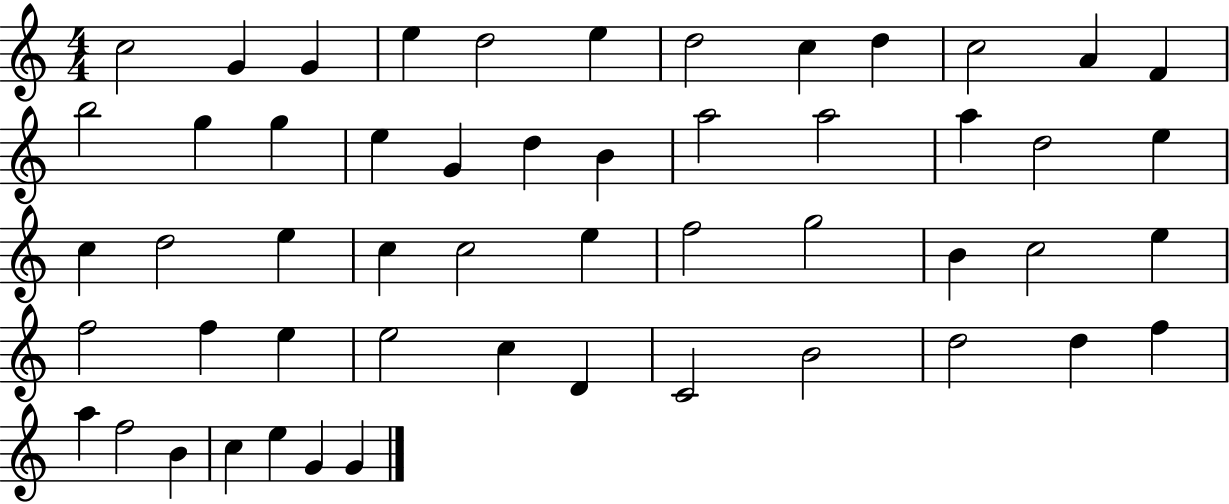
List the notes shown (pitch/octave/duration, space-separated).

C5/h G4/q G4/q E5/q D5/h E5/q D5/h C5/q D5/q C5/h A4/q F4/q B5/h G5/q G5/q E5/q G4/q D5/q B4/q A5/h A5/h A5/q D5/h E5/q C5/q D5/h E5/q C5/q C5/h E5/q F5/h G5/h B4/q C5/h E5/q F5/h F5/q E5/q E5/h C5/q D4/q C4/h B4/h D5/h D5/q F5/q A5/q F5/h B4/q C5/q E5/q G4/q G4/q